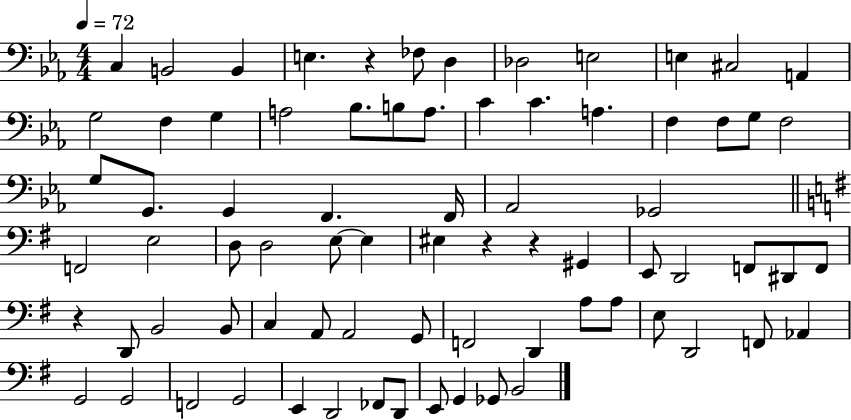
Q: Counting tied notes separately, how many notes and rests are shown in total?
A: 76